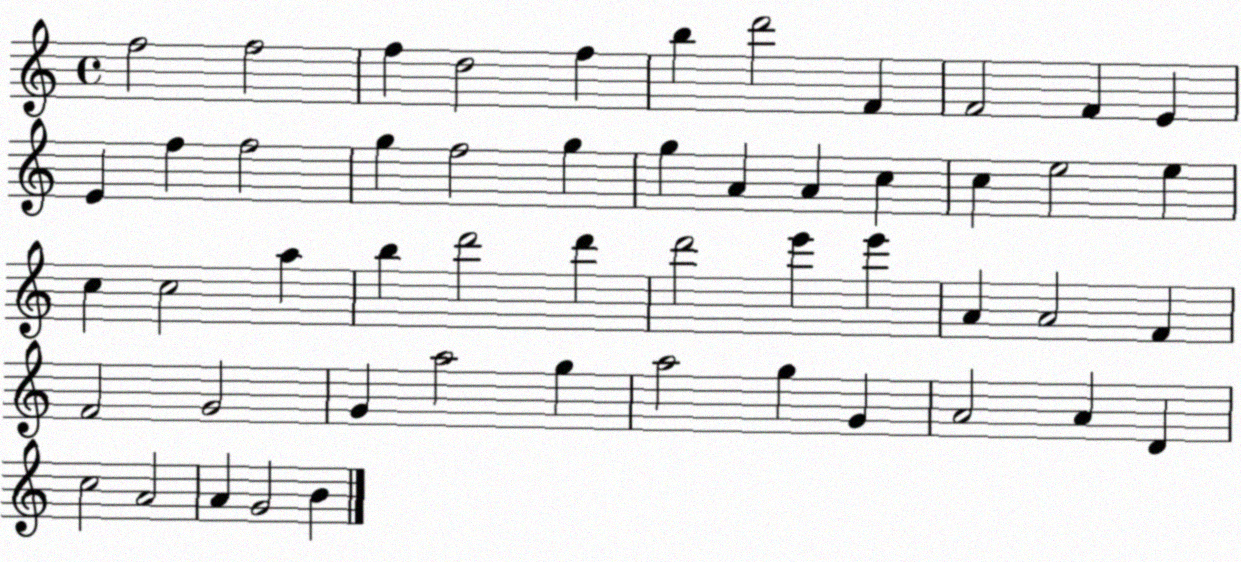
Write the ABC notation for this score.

X:1
T:
M:C
L:1/8
K:C
f4 f4 | f2 d4 f2 | b2 d'4 F2 | F4 F2 E2 |
E2 f2 f4 | g2 f4 g2 | g2 A2 A2 c2 | c2 e4 e2 |
c2 c4 a2 | b2 d'4 d'2 | d'4 e'2 e'2 | A2 A4 F2 |
F4 G4 | G2 a4 g2 | a4 g2 G2 | A4 A2 D2 |
c4 A4 | A2 G4 B2 |]